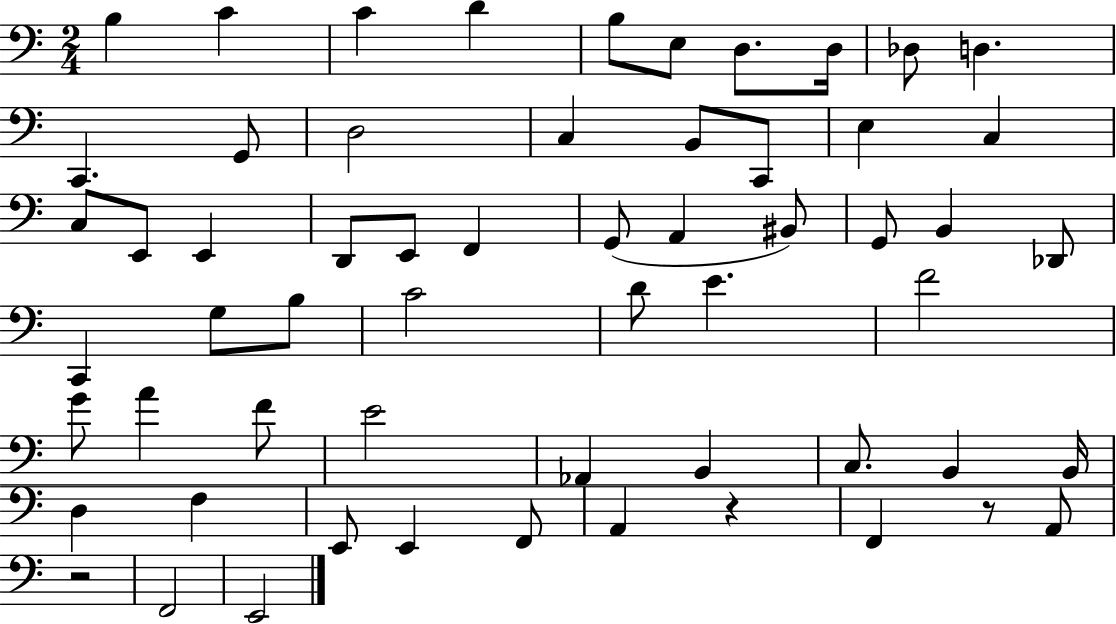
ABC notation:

X:1
T:
M:2/4
L:1/8
K:C clef=bass
B,2 C2 | C2 D2 | B, E, D,3/2 D,/2 | _D, =D,3 |
C,,3 G,, | D,4 | C,2 B,, C,, | E,2 C,2 |
C, E,, E,,2 | D,, E,, F,,2 | (G,, A,,2 ^B,,) | G,, B,,2 _D,, |
C,,2 G, B, | C4 | D E3 | F4 |
G A2 F | E4 | _A,,2 B,,2 | C,3/2 B,,2 B,,/2 |
D,2 F,2 | E,, E,,2 F,, | A,,2 z2 | F,,2 z A,, |
z4 | F,,4 | E,,4 |]